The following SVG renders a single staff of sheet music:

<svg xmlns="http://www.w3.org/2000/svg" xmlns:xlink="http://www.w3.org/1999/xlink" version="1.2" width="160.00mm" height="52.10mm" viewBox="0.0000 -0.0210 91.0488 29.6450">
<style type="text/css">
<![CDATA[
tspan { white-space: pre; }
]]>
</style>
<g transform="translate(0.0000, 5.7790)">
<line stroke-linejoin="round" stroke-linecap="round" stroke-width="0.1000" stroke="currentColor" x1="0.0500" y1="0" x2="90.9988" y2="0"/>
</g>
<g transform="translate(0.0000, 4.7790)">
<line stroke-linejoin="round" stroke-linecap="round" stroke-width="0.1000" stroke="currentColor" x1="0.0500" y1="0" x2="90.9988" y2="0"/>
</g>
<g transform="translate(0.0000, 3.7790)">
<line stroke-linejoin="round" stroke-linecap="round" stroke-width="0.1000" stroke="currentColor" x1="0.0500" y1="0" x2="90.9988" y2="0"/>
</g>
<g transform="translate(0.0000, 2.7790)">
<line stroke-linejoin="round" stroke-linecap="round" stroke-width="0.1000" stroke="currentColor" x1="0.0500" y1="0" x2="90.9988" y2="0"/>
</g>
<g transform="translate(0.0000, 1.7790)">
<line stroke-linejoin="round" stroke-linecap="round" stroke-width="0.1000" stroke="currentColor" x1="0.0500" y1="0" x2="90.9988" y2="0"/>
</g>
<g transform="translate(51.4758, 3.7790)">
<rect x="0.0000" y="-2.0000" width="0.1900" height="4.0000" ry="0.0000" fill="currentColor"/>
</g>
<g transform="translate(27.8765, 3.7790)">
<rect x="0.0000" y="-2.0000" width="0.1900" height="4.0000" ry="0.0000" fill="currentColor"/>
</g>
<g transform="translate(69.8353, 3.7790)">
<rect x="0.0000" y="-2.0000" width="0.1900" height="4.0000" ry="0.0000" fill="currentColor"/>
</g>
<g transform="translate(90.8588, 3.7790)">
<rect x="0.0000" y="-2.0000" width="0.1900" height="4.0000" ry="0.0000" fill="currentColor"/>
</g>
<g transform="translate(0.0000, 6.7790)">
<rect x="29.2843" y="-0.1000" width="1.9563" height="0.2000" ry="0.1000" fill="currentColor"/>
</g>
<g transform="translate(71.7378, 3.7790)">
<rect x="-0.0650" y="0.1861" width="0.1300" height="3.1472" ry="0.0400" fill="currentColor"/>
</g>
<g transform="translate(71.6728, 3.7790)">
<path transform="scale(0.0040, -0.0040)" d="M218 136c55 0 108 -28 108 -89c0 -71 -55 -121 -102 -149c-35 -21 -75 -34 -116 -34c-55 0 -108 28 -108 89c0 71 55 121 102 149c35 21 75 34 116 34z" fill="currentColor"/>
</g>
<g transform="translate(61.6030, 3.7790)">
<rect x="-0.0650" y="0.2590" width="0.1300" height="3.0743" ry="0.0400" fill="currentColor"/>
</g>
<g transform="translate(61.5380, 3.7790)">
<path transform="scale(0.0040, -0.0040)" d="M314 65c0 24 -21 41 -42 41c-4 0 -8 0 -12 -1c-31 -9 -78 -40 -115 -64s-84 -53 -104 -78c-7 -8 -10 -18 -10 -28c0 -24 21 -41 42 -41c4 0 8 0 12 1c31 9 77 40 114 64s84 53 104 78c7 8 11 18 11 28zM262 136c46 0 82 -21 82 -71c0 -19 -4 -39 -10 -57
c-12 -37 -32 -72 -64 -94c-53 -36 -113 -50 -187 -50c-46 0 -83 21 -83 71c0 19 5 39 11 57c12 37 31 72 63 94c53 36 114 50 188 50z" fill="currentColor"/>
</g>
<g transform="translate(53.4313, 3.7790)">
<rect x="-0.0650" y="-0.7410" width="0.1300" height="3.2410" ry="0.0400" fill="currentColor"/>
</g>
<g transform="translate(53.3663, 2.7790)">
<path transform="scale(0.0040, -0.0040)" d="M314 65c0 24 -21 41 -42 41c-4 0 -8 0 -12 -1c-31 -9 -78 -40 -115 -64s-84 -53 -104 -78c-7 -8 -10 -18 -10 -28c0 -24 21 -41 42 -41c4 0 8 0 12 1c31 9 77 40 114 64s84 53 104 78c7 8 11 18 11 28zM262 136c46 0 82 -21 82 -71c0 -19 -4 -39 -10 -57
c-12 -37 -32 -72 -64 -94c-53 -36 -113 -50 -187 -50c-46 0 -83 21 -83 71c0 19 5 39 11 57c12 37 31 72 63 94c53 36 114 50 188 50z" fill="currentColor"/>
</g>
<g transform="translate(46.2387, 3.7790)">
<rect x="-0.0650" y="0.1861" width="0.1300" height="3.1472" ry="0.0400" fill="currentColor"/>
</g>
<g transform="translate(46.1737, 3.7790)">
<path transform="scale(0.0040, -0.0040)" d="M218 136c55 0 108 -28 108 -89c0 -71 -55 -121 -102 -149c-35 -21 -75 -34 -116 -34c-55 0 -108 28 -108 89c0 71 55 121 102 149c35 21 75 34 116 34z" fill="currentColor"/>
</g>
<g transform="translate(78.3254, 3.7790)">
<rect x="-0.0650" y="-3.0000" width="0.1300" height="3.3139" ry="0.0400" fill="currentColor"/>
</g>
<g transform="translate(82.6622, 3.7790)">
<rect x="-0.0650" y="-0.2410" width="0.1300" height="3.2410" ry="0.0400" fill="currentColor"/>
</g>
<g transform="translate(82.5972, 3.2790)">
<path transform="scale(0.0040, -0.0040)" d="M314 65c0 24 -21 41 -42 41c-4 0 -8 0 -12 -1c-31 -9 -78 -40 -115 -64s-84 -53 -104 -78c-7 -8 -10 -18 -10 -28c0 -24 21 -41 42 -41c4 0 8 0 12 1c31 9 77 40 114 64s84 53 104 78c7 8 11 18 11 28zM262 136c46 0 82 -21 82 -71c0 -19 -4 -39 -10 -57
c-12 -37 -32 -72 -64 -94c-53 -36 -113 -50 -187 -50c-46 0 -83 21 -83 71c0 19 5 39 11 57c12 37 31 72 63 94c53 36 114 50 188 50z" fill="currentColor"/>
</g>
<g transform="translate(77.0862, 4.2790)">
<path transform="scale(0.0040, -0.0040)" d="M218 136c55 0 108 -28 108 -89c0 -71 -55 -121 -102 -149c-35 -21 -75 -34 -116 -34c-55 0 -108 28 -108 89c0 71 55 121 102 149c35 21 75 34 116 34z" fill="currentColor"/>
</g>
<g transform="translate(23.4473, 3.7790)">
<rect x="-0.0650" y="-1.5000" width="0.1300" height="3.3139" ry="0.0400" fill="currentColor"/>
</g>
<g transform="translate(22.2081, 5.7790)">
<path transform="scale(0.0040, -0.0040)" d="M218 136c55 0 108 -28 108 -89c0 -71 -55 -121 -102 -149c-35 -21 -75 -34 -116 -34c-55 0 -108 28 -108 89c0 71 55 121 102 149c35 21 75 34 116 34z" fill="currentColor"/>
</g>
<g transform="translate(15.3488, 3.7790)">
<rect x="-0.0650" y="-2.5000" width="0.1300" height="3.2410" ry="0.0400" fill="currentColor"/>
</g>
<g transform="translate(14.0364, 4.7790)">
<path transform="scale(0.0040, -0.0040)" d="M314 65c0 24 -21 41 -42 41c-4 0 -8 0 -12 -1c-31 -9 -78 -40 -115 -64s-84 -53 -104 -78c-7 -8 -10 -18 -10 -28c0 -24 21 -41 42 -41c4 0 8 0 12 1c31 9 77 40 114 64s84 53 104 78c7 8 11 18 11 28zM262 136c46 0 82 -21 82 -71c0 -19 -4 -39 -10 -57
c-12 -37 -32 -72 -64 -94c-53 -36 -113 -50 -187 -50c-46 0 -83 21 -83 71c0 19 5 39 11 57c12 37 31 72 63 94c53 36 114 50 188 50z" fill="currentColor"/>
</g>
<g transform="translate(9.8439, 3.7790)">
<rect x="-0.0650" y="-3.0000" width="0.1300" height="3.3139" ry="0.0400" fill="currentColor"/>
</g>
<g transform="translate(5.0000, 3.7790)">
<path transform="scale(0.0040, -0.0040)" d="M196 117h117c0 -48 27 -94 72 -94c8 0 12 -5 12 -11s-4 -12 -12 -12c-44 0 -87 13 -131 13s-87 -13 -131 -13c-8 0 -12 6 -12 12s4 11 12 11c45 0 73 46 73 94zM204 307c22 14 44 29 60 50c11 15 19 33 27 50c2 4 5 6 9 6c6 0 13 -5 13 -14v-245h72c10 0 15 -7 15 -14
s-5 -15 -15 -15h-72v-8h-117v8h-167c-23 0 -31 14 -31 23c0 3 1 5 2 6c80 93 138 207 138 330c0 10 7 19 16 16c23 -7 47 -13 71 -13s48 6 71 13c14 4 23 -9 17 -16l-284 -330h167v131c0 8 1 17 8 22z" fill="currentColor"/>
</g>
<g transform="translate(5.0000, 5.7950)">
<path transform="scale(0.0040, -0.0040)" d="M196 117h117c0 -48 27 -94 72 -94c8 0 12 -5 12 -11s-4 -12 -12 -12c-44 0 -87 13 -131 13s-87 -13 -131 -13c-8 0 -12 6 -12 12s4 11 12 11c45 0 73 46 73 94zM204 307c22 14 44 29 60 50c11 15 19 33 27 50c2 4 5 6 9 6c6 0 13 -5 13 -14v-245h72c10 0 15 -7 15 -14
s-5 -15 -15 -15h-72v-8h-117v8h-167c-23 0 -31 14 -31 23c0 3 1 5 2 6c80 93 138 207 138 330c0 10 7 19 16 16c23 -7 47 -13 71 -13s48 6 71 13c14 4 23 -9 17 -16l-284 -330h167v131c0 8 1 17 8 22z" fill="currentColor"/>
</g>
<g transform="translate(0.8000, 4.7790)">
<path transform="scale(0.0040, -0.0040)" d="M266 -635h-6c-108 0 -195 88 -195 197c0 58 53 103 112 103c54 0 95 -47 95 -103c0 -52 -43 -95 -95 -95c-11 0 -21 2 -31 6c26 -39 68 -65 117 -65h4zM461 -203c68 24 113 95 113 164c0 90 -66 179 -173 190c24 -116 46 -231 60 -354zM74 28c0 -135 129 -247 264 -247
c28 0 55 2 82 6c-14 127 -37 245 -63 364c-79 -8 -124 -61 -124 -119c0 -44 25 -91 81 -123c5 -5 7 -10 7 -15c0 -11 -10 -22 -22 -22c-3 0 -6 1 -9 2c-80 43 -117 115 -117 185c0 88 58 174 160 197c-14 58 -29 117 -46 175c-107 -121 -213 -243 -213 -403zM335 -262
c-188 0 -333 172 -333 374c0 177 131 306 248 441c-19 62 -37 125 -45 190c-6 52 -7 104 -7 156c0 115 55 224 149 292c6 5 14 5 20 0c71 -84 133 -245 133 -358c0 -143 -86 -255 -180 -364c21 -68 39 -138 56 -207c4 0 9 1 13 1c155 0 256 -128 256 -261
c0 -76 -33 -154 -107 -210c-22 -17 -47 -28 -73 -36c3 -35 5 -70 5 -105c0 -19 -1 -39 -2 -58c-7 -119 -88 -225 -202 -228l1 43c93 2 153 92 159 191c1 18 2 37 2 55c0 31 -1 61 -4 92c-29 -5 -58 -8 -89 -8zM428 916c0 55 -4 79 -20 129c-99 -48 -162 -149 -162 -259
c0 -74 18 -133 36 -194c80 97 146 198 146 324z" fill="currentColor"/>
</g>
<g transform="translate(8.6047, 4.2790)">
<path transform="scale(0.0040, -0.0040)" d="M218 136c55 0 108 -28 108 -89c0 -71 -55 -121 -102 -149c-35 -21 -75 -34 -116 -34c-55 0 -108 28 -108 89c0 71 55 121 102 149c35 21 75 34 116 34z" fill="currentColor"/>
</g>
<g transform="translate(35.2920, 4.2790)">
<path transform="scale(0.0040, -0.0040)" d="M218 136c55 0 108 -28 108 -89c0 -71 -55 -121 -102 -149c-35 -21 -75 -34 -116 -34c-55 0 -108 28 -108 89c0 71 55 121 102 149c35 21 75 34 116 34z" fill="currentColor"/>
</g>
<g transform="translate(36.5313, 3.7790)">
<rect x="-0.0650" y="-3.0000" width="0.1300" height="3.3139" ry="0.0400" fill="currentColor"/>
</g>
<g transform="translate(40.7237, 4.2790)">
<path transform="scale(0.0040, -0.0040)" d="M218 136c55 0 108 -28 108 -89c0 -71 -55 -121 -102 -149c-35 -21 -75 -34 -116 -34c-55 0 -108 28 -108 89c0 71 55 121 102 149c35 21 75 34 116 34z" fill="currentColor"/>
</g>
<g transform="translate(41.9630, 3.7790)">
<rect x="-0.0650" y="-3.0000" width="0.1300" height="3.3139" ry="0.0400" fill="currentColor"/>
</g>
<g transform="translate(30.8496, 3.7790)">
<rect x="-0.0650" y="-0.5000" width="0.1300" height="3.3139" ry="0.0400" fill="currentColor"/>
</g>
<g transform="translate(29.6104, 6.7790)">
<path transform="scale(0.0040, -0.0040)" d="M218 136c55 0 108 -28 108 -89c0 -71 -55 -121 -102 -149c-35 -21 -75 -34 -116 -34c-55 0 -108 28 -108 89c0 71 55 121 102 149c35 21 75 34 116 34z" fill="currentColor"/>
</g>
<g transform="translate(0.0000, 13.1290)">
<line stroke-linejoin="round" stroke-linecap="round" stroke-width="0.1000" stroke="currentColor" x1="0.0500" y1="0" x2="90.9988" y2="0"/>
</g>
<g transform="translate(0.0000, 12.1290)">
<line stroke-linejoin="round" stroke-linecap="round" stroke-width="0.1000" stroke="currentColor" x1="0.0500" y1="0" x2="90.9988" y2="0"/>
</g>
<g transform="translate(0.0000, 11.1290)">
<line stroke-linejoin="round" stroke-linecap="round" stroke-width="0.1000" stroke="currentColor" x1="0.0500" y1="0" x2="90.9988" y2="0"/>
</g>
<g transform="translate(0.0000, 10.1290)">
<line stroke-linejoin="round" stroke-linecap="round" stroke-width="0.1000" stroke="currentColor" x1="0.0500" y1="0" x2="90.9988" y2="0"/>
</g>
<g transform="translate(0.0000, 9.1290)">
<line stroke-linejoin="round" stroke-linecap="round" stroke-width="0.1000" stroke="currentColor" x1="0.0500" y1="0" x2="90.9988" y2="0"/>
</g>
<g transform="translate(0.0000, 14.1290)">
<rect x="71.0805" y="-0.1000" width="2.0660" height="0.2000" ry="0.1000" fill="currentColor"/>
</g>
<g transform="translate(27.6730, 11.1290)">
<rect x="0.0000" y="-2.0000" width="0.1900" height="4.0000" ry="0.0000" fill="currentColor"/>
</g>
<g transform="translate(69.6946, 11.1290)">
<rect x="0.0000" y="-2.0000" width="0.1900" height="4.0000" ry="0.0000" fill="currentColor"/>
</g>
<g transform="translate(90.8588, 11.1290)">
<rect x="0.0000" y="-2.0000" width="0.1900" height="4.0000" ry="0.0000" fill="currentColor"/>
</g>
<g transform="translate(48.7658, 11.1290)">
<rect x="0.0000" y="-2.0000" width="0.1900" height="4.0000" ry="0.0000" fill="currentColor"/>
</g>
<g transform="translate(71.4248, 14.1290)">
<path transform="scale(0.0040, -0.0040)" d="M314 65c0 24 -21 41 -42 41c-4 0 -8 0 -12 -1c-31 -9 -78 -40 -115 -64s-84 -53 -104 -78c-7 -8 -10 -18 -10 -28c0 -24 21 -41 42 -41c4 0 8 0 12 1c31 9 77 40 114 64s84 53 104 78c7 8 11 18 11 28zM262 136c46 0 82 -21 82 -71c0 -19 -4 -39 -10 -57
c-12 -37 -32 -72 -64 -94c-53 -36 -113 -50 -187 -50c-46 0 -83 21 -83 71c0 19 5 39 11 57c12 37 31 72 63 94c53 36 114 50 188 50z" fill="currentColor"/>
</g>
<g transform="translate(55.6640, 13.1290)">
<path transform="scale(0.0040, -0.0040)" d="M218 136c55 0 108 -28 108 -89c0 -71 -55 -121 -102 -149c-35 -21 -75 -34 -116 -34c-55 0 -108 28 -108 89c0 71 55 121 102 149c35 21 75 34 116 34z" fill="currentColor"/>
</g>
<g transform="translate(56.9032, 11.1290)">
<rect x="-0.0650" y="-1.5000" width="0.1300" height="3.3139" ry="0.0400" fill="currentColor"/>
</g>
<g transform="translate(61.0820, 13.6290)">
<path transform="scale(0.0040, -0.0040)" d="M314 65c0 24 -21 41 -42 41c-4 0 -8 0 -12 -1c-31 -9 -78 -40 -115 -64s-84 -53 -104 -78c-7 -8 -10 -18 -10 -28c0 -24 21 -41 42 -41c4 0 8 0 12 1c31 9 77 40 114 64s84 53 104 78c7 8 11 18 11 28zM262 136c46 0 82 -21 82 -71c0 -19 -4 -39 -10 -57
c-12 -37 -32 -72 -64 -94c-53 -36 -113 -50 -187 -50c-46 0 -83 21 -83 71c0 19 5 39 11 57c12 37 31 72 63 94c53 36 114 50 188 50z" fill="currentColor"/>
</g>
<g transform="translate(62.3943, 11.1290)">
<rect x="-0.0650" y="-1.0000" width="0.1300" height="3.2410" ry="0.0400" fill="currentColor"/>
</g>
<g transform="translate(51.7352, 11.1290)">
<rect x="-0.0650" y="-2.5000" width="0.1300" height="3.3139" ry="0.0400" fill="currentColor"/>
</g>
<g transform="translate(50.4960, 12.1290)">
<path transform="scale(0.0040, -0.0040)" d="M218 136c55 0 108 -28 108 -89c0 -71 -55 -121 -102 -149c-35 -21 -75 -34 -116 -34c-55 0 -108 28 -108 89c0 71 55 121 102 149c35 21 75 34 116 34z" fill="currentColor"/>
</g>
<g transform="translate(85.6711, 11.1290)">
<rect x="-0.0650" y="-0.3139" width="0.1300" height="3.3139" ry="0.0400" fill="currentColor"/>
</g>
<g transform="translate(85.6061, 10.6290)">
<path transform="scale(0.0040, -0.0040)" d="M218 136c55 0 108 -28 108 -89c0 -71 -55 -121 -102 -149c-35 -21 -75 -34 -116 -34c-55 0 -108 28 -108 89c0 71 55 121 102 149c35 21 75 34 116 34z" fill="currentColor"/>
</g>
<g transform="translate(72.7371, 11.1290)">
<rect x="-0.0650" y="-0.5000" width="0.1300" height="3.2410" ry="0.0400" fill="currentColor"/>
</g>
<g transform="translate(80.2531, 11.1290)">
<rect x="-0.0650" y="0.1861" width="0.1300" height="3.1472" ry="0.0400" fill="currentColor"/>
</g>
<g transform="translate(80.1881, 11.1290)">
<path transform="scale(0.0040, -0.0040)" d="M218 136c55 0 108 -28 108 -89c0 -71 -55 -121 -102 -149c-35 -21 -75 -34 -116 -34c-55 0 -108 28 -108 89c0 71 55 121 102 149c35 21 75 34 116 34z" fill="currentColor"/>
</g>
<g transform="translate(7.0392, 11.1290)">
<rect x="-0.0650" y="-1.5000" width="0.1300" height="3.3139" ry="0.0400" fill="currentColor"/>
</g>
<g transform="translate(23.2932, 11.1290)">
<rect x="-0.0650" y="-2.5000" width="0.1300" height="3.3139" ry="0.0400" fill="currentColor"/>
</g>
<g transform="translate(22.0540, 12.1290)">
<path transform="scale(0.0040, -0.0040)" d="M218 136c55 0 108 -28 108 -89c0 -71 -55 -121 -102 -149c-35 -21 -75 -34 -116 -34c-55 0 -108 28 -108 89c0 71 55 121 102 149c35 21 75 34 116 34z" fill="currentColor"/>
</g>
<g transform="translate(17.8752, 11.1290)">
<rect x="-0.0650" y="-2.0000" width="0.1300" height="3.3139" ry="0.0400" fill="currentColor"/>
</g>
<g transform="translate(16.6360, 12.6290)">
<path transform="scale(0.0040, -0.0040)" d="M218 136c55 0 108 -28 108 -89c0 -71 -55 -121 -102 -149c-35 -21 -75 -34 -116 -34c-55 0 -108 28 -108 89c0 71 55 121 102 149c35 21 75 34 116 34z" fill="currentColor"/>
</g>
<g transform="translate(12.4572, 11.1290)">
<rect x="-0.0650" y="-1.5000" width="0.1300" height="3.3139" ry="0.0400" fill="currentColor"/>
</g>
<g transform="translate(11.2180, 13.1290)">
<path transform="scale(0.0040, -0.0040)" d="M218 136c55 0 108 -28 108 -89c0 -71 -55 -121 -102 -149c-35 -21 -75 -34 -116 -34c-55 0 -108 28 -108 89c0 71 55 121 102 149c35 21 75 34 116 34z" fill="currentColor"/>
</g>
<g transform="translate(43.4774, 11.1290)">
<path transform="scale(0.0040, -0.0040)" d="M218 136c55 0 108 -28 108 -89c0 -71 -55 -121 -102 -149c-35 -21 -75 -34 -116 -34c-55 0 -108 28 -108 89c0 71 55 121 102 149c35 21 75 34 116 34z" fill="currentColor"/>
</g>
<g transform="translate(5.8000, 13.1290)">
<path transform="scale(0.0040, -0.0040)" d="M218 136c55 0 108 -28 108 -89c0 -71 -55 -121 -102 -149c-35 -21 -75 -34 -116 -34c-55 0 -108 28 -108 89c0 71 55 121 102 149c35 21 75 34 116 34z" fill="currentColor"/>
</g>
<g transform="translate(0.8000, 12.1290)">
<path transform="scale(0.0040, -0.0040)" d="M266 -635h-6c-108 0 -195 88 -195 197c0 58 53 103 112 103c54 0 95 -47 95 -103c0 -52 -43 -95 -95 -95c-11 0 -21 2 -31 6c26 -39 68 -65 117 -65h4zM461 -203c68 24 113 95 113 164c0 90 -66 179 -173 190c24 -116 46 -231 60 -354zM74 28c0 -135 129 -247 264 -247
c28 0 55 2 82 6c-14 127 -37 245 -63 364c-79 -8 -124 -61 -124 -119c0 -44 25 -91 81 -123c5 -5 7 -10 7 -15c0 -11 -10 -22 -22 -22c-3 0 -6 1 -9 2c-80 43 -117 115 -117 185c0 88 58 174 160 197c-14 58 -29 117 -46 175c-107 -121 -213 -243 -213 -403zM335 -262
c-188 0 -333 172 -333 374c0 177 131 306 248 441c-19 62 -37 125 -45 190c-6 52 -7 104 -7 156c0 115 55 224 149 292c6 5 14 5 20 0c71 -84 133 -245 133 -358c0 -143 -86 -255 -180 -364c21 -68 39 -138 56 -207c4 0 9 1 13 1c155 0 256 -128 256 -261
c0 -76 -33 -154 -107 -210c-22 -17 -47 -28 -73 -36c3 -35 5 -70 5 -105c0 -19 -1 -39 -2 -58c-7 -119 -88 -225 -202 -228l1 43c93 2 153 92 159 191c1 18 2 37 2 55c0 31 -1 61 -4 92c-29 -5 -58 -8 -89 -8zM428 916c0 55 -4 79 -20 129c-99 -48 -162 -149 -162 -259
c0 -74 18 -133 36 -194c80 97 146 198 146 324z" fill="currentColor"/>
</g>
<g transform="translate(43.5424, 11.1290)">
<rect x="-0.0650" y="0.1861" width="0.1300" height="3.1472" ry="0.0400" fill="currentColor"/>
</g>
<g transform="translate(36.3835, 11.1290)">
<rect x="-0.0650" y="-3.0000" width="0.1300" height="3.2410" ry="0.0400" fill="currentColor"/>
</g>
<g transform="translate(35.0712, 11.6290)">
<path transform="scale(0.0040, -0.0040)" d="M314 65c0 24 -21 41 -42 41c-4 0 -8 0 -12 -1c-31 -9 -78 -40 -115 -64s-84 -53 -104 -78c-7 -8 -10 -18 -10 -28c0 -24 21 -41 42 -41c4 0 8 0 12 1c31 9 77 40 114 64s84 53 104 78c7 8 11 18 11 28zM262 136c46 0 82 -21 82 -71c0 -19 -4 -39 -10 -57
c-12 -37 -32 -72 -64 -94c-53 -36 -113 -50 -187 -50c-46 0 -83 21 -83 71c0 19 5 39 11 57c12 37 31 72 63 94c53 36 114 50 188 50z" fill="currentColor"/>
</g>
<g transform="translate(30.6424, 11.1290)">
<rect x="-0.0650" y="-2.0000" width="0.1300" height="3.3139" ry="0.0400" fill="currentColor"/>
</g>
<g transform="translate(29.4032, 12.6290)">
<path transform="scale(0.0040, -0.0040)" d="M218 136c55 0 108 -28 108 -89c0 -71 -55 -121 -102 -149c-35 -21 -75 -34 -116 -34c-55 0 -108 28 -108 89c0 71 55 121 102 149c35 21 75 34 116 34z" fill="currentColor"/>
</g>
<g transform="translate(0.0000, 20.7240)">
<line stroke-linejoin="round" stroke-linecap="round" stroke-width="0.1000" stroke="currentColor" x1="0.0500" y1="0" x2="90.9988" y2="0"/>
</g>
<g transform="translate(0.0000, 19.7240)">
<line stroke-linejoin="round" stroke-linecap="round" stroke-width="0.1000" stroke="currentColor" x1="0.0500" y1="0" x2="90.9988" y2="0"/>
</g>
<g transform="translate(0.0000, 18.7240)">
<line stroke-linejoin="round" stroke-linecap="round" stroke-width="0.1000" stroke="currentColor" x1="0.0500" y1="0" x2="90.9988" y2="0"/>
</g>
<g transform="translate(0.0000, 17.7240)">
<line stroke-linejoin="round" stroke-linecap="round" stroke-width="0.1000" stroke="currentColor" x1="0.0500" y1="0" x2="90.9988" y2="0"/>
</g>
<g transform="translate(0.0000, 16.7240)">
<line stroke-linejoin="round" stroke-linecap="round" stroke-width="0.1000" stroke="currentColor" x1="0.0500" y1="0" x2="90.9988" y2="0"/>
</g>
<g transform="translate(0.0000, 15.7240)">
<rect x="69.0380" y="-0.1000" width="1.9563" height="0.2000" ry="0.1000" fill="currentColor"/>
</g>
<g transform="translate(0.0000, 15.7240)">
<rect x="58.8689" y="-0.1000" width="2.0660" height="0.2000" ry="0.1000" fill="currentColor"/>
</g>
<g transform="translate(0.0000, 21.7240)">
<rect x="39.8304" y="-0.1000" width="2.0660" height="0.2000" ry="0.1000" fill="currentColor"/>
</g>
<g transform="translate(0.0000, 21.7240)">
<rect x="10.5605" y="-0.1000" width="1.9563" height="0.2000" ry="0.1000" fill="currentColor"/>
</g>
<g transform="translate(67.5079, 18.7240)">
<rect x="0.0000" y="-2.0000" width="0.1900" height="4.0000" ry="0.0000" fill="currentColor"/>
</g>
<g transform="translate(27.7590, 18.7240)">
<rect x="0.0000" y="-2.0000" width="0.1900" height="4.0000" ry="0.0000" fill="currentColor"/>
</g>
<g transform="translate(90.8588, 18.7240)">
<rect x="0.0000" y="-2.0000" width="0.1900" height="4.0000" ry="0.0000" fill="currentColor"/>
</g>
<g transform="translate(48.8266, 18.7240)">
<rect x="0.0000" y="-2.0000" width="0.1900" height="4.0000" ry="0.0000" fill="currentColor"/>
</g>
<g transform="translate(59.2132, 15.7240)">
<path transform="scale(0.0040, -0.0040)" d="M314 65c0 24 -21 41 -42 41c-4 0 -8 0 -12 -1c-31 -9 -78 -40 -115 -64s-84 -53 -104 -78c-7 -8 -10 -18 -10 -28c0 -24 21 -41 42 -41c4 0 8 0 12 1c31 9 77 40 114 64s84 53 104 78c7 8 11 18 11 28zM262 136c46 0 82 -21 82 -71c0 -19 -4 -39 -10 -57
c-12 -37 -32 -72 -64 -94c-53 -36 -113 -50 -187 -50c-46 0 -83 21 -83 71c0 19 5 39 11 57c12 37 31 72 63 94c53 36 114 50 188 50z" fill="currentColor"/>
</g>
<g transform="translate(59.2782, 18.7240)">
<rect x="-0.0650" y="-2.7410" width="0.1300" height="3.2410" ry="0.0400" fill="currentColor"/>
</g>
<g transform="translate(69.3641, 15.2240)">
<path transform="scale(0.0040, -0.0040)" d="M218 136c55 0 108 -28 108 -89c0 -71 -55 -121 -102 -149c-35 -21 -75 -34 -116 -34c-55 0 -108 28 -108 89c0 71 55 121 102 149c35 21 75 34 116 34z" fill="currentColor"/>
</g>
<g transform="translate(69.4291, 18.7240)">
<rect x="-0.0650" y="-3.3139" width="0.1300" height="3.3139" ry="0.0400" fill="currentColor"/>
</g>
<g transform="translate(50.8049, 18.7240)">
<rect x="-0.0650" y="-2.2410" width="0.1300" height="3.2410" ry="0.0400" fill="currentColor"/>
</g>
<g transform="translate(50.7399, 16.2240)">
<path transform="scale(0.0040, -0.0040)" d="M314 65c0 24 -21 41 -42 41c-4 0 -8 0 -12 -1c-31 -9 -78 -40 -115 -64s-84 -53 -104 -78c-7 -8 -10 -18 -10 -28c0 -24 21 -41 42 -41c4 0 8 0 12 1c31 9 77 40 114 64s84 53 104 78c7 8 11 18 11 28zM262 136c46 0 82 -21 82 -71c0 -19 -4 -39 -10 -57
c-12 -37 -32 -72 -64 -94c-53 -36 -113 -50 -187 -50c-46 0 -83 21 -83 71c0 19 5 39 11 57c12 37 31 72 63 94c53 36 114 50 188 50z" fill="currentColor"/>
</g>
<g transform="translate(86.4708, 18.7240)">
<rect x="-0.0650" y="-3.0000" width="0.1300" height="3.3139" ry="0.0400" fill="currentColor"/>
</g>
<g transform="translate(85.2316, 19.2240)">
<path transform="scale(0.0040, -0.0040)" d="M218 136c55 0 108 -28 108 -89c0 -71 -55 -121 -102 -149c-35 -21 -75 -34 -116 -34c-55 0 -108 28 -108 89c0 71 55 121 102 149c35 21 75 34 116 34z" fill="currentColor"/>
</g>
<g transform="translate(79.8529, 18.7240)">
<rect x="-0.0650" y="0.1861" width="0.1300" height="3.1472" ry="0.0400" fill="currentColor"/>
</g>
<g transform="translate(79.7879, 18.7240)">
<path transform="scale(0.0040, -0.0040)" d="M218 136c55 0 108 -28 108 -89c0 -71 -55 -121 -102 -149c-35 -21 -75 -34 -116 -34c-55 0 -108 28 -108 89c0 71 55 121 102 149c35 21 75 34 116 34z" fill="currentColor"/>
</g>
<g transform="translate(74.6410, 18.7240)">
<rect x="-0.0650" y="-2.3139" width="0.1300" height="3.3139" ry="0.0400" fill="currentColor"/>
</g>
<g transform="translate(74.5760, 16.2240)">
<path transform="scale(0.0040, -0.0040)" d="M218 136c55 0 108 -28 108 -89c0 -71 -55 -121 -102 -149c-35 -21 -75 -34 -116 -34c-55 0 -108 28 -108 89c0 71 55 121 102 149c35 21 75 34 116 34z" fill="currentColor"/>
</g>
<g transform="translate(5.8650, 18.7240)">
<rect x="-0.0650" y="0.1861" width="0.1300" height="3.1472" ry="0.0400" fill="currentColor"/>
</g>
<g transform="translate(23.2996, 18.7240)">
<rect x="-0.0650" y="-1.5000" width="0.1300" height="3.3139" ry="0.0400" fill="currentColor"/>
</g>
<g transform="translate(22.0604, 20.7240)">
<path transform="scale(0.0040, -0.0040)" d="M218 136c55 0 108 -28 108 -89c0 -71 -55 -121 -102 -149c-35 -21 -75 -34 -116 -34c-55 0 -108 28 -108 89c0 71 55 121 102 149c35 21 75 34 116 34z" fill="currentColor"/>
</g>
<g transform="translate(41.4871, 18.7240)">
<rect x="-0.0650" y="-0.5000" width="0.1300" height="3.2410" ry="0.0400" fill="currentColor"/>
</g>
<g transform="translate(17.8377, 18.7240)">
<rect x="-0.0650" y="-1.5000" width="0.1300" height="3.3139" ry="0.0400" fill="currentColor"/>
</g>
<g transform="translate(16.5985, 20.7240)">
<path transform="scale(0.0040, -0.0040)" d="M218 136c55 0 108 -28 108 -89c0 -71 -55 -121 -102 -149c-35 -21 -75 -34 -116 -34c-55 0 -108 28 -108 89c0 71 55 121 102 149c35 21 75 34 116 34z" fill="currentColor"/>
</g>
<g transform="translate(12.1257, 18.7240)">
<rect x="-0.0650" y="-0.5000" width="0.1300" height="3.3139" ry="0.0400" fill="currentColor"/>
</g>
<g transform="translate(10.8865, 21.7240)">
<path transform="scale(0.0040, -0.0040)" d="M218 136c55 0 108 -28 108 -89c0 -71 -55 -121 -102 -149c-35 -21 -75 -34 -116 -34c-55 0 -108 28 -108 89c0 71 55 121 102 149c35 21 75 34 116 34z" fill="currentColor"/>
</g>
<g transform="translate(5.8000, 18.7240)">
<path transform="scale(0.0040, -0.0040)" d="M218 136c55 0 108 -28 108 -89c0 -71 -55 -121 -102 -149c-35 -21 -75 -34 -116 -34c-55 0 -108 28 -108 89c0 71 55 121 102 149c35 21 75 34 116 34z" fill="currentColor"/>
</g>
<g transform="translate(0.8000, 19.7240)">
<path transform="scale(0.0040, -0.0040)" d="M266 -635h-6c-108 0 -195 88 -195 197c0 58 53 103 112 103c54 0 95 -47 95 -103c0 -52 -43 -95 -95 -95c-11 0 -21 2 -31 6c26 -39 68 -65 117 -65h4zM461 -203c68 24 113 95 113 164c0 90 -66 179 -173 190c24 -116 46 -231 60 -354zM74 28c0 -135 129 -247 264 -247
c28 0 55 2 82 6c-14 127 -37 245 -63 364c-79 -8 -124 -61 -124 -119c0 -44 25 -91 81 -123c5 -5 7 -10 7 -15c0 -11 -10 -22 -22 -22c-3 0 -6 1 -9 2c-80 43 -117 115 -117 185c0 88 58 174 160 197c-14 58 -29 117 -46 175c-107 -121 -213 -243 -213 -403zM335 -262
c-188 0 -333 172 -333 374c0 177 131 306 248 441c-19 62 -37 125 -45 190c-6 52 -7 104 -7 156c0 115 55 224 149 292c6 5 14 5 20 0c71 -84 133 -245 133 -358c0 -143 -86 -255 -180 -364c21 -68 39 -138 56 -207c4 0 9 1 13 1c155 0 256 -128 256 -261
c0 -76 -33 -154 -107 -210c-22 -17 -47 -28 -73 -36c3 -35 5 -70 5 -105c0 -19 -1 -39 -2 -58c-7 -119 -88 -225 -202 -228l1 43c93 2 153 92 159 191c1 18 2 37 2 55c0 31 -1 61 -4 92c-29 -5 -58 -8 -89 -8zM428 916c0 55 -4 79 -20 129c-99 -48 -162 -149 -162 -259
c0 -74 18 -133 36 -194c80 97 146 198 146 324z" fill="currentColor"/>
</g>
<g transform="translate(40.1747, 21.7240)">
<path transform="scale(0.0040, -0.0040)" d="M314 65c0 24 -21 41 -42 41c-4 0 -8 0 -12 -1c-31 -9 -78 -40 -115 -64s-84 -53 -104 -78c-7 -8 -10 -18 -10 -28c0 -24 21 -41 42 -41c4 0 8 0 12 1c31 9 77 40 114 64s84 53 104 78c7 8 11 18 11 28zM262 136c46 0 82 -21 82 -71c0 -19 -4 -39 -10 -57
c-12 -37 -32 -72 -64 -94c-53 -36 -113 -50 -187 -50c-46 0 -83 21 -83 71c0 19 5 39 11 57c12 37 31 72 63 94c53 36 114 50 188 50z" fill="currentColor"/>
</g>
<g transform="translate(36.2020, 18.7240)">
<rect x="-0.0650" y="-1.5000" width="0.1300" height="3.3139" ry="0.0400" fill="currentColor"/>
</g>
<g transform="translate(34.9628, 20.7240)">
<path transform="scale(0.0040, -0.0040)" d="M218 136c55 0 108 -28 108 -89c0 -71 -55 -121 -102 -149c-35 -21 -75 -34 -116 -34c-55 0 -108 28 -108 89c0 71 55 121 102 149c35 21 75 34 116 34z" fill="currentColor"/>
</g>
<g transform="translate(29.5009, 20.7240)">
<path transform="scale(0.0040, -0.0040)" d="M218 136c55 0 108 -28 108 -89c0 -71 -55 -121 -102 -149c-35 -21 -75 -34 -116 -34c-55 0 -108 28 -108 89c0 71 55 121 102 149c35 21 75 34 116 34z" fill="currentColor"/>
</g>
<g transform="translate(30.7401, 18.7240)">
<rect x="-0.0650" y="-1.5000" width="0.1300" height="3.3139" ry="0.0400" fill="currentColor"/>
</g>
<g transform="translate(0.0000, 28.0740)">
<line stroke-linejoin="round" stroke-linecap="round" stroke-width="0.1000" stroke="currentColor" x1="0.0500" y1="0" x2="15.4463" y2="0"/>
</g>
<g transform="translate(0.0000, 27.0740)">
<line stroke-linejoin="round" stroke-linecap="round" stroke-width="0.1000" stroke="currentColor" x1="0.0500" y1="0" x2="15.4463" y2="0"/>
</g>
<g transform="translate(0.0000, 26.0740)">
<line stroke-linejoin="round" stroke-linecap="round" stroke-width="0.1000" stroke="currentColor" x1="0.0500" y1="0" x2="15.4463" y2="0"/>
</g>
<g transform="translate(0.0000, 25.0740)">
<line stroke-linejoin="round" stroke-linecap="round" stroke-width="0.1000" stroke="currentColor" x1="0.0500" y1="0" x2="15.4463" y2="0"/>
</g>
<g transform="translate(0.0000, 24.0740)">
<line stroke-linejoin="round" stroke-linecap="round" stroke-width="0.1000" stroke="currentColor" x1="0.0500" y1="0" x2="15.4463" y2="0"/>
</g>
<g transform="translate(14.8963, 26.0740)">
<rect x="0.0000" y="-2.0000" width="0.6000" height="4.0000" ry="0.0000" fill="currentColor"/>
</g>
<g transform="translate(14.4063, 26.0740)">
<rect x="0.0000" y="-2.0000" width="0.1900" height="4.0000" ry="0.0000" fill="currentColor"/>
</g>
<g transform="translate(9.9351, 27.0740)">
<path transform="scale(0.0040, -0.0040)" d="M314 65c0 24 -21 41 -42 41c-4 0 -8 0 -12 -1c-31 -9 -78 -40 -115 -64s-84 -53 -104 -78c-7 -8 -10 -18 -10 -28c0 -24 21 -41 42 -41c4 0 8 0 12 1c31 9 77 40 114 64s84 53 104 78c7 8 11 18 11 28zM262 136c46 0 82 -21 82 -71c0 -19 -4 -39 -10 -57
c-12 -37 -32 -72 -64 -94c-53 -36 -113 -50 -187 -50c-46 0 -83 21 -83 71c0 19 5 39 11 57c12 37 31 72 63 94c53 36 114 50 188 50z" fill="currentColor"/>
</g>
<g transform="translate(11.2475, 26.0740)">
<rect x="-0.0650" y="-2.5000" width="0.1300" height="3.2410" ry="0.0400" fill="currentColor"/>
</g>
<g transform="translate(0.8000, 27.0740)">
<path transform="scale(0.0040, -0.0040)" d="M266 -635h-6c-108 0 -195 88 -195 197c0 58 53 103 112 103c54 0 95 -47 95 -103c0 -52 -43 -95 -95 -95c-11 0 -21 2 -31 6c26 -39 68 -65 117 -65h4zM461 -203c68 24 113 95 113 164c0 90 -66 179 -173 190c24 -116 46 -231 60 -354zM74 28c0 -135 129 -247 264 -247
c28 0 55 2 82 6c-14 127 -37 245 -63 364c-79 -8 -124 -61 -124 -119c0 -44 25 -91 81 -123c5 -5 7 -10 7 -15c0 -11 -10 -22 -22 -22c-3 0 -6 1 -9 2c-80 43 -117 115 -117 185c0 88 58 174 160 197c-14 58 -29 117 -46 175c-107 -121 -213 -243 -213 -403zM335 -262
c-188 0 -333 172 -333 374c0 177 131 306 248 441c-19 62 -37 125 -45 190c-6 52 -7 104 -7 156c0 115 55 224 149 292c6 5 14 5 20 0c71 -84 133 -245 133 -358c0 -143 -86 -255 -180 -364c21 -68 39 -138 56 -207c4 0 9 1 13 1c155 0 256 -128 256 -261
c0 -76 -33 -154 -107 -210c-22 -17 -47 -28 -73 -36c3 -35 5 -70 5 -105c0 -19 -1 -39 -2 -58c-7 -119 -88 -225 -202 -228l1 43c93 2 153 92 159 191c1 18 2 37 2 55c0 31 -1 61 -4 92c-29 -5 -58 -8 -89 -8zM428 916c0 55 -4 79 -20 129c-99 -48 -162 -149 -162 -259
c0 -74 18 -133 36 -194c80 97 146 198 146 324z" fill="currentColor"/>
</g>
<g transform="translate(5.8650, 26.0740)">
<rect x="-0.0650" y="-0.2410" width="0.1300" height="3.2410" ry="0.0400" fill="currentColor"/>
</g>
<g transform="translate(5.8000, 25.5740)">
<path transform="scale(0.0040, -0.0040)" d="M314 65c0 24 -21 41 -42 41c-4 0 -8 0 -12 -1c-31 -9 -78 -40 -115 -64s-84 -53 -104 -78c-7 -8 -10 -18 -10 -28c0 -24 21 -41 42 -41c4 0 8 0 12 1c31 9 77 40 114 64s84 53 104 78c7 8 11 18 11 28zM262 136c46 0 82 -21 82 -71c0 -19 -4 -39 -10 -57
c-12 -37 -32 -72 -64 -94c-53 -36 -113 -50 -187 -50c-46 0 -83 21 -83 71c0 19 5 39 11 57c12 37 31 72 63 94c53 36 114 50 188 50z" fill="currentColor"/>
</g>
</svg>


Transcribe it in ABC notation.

X:1
T:
M:4/4
L:1/8
K:C
A2 G4 E2 | C2 A2 A2 B2 | d4 B4 | B2 A2 c4 |
E2 E2 F2 G2 | F2 A4 B2 | G2 E2 D4 | C4 B2 c2 |
B2 C2 E2 E2 | E2 E2 C4 | g4 a4 | b2 g2 B2 A2 |
c4 G4 |]